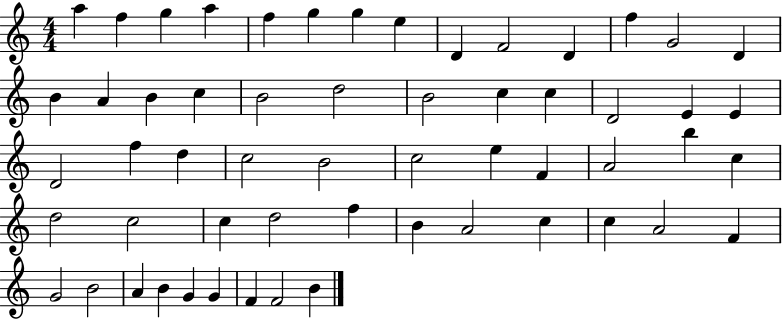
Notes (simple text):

A5/q F5/q G5/q A5/q F5/q G5/q G5/q E5/q D4/q F4/h D4/q F5/q G4/h D4/q B4/q A4/q B4/q C5/q B4/h D5/h B4/h C5/q C5/q D4/h E4/q E4/q D4/h F5/q D5/q C5/h B4/h C5/h E5/q F4/q A4/h B5/q C5/q D5/h C5/h C5/q D5/h F5/q B4/q A4/h C5/q C5/q A4/h F4/q G4/h B4/h A4/q B4/q G4/q G4/q F4/q F4/h B4/q